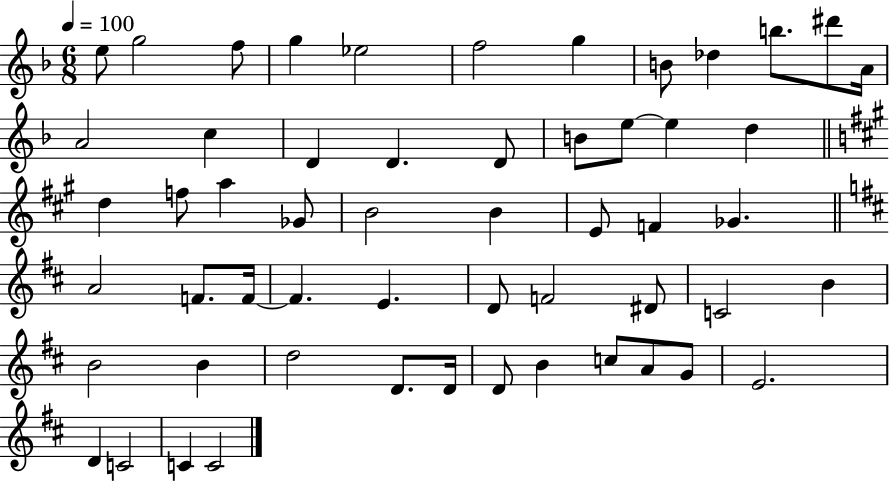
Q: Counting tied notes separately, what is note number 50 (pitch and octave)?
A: G4